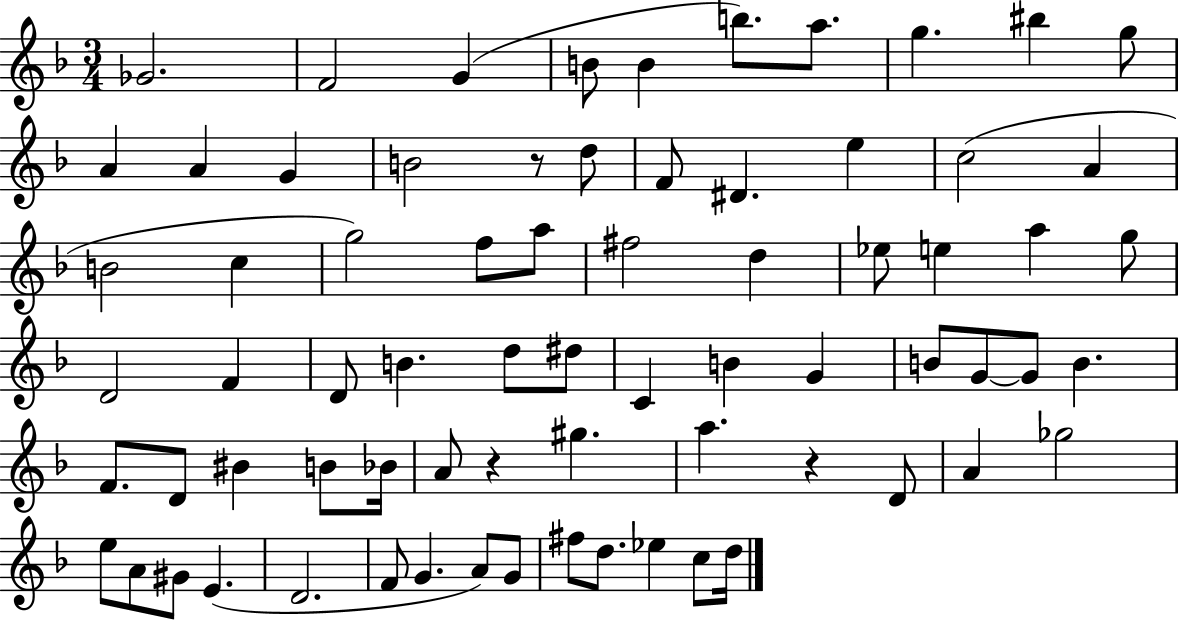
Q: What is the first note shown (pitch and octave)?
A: Gb4